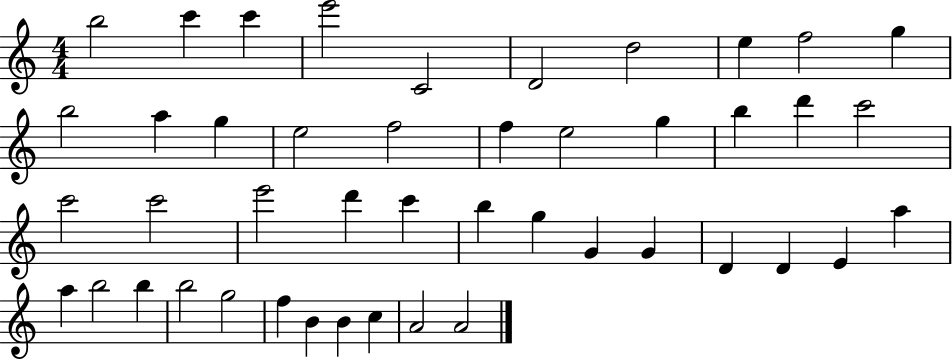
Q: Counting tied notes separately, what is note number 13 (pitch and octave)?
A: G5